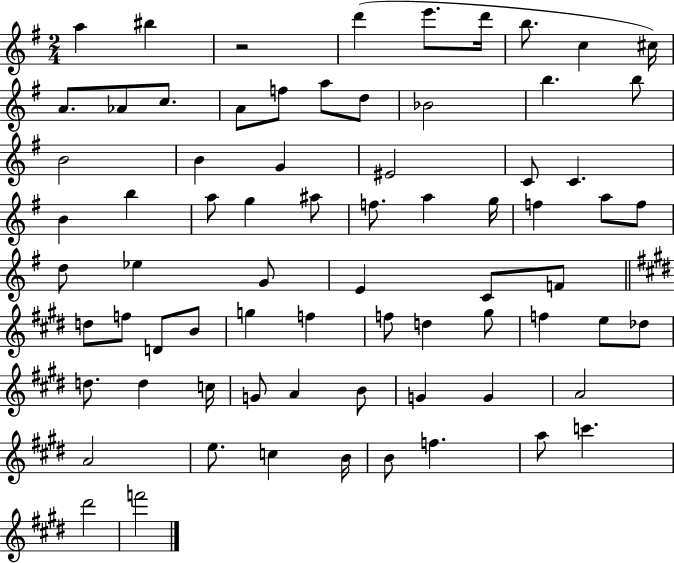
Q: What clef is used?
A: treble